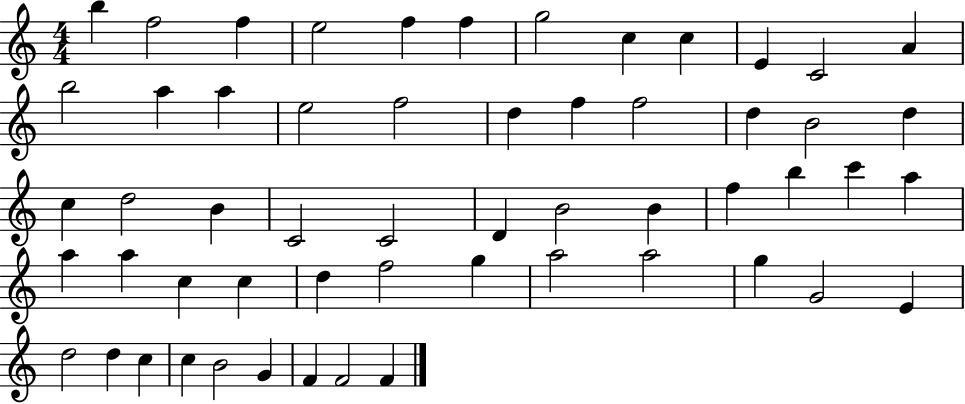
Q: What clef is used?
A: treble